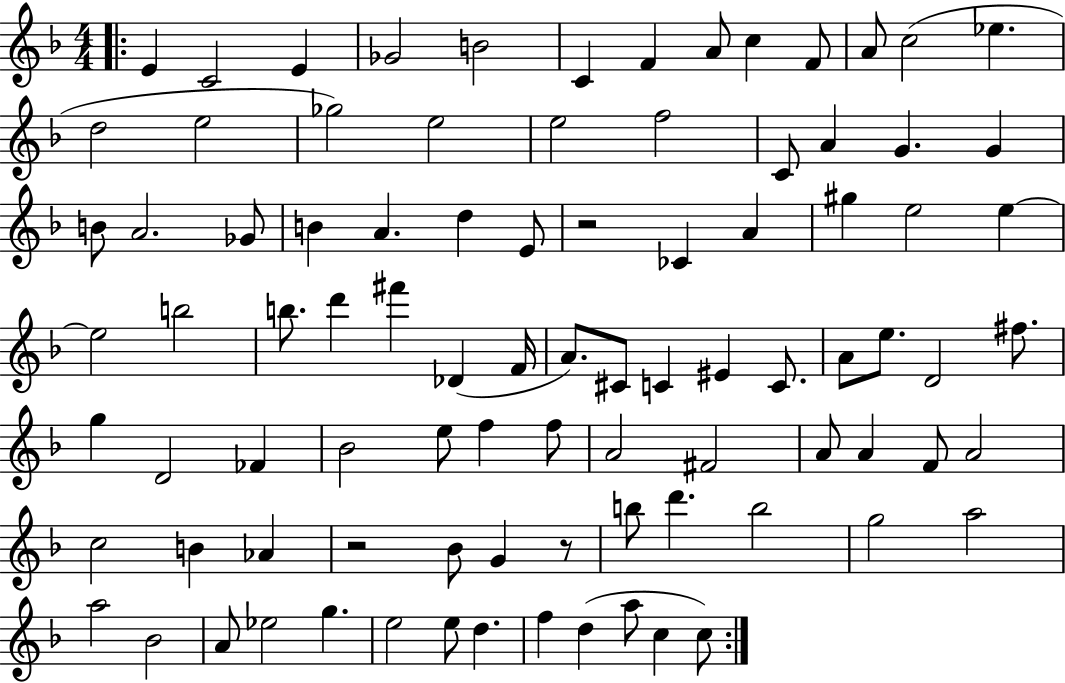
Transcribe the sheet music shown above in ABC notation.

X:1
T:
M:4/4
L:1/8
K:F
|: E2 C4 E2 | _G4 =B4 | C2 F2 A c2 F | A (c4 _e3 |
d4 e4 | _g4) e4 | e4 f4 | C A2 G3 G2 |
=B A6 _G | =B2 A3 d2 E | z4 _C2 A2 | ^g2 e4 e2- |
e4 =b4 | =b3/2 d'2 ^f'2 (_D2 =F/2 | A3/2) ^C =C2 ^E2 =C3/2 | A e3/2 D4 ^f3/2 |
g2 D4 _F2 | B4 e f2 f | A4 ^F4 | A A2 F A4 |
c4 =B2 _A2 | z4 B G2 z | =b d'3 =b4 | g4 a4 |
a4 B4 | A _e4 g3 | e4 e d3 | f2 (d2 a c2 c) :|